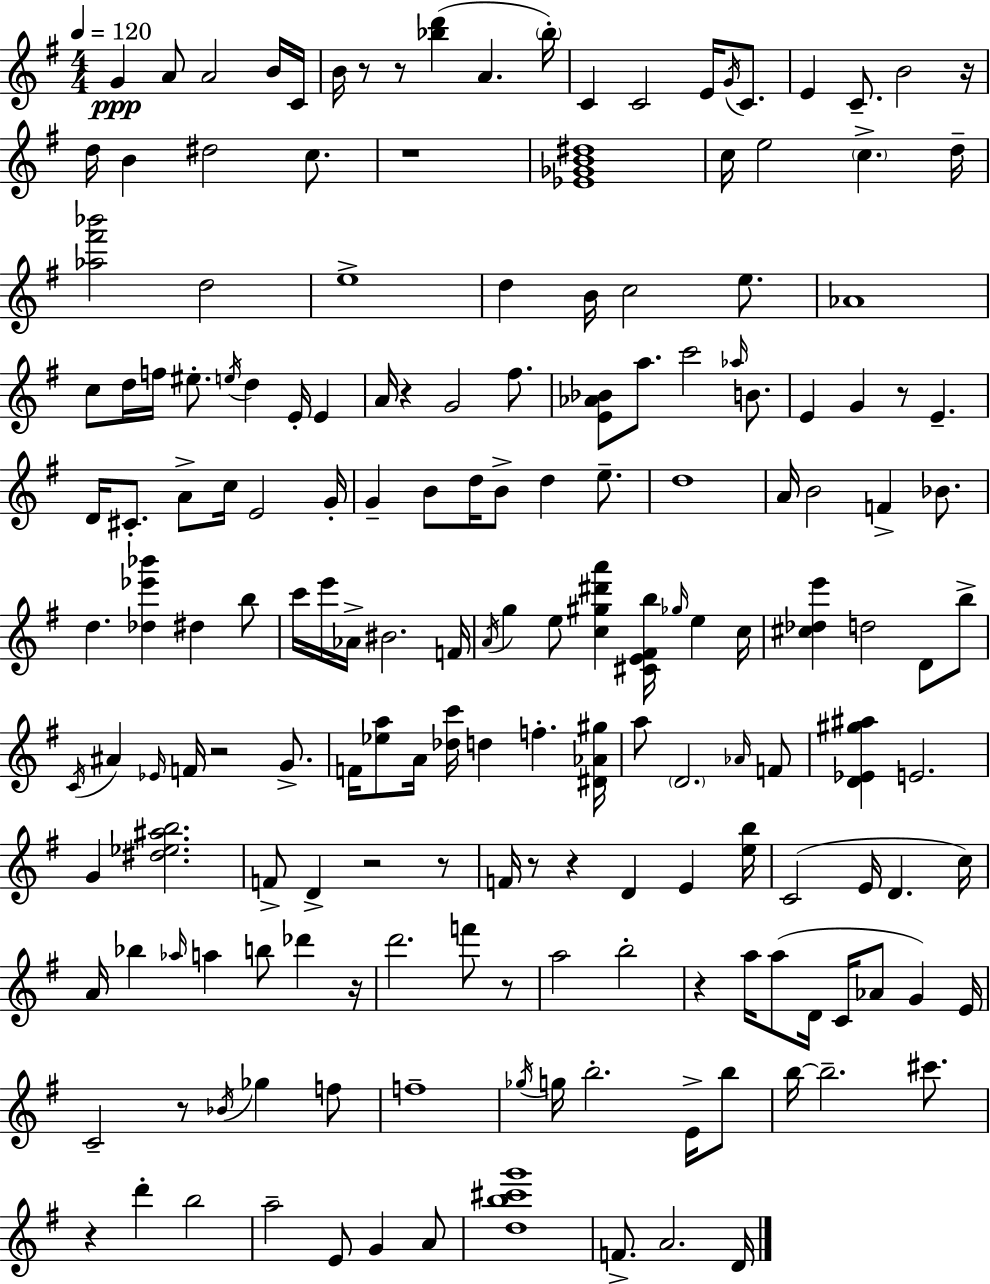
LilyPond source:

{
  \clef treble
  \numericTimeSignature
  \time 4/4
  \key e \minor
  \tempo 4 = 120
  g'4\ppp a'8 a'2 b'16 c'16 | b'16 r8 r8 <bes'' d'''>4( a'4. \parenthesize bes''16-.) | c'4 c'2 e'16 \acciaccatura { g'16 } c'8. | e'4 c'8.-- b'2 r16 | \break d''16 b'4 dis''2 c''8. | r1 | <ees' ges' b' dis''>1 | c''16 e''2 \parenthesize c''4.-> d''16-- | \break <aes'' fis''' bes'''>2 d''2 | e''1-> | d''4 b'16 c''2 e''8. | aes'1 | \break c''8 d''16 f''16 eis''8.-. \acciaccatura { e''16 } d''4 e'16-. e'4 | a'16 r4 g'2 fis''8. | <e' aes' bes'>8 a''8. c'''2 \grace { aes''16 } b'8. | e'4 g'4 r8 e'4.-- | \break d'16 cis'8.-. a'8-> c''16 e'2 g'16-. | g'4-- b'8 d''16 b'8-> d''4 e''8.-- | d''1 | a'16 b'2 f'4-> bes'8. | \break d''4. <des'' ees''' bes'''>4 dis''4 b''8 | c'''16 e'''16 aes'16-> bis'2. f'16 | \acciaccatura { a'16 } g''4 e''8 <c'' gis'' dis''' a'''>4 <cis' e' fis' b''>16 \grace { ges''16 } e''4 c''16 | <cis'' des'' e'''>4 d''2 d'8 b''8-> | \break \acciaccatura { c'16 } ais'4 \grace { ees'16 } f'16 r2 g'8.-> | f'16 <ees'' a''>8 a'16 <des'' c'''>16 d''4 f''4.-. <dis' aes' gis''>16 | a''8 \parenthesize d'2. \grace { aes'16 } f'8 | <d' ees' gis'' ais''>4 e'2. | \break g'4 <dis'' ees'' ais'' b''>2. | f'8-> d'4-> r2 r8 | f'16 r8 r4 d'4 e'4 <e'' b''>16 | c'2( e'16 d'4. c''16) | \break a'16 bes''4 \grace { aes''16 } a''4 b''8 des'''4 r16 | d'''2. f'''8 r8 | a''2 b''2-. | r4 a''16 a''8( d'16 c'16 aes'8 g'4) e'16 | \break c'2-- r8 \acciaccatura { bes'16 } ges''4 f''8 | f''1-- | \acciaccatura { ges''16 } g''16 b''2.-. e'16-> b''8 | b''16~ b''2.-- cis'''8. | \break r4 d'''4-. b''2 | a''2-- e'8 g'4 a'8 | <d'' b'' cis''' g'''>1 | f'8.-> a'2. d'16 | \break \bar "|."
}